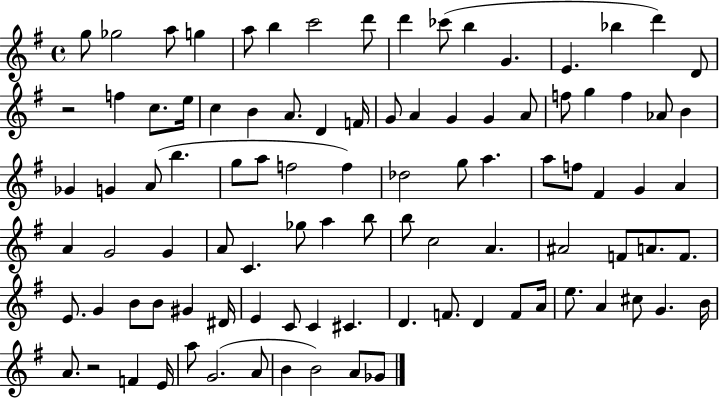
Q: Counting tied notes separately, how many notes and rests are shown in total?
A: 97